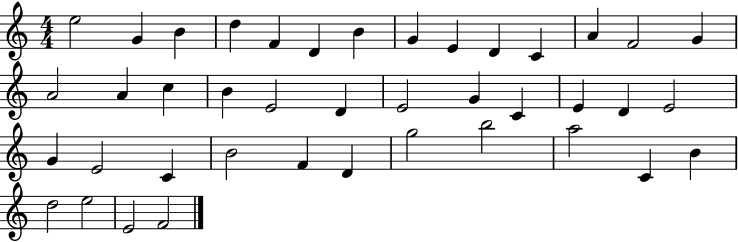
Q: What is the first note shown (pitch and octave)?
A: E5